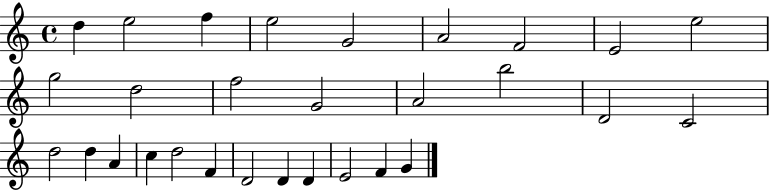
X:1
T:
M:C
L:1/8
K:C
d2 e4 f2 | e4 G4 | A4 F4 | E4 e4 |
g4 d4 | f4 G4 | A4 b4 | D4 C4 |
d4 d2 A2 | c2 d4 F2 | D4 D2 D2 | E4 F2 G2 |]